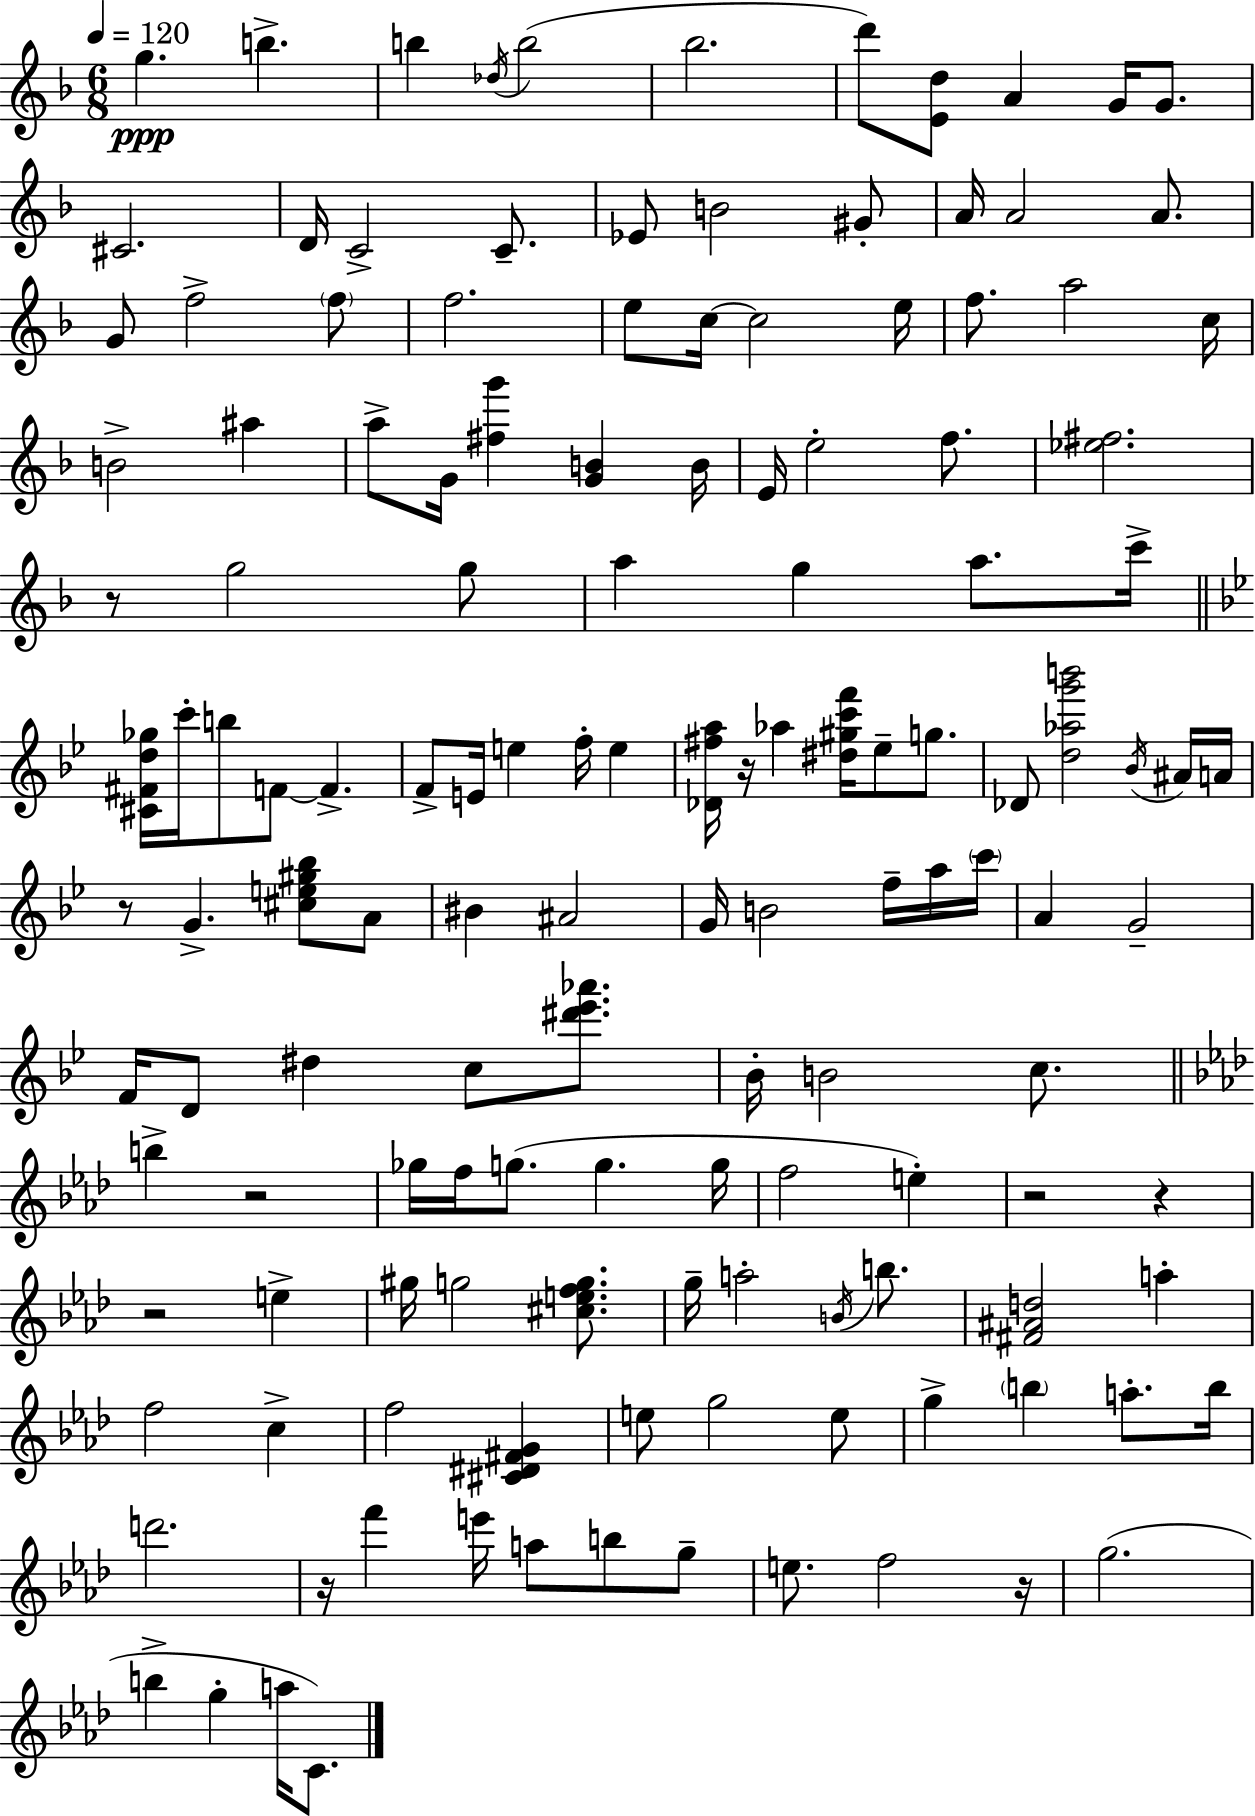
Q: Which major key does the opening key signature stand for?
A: F major